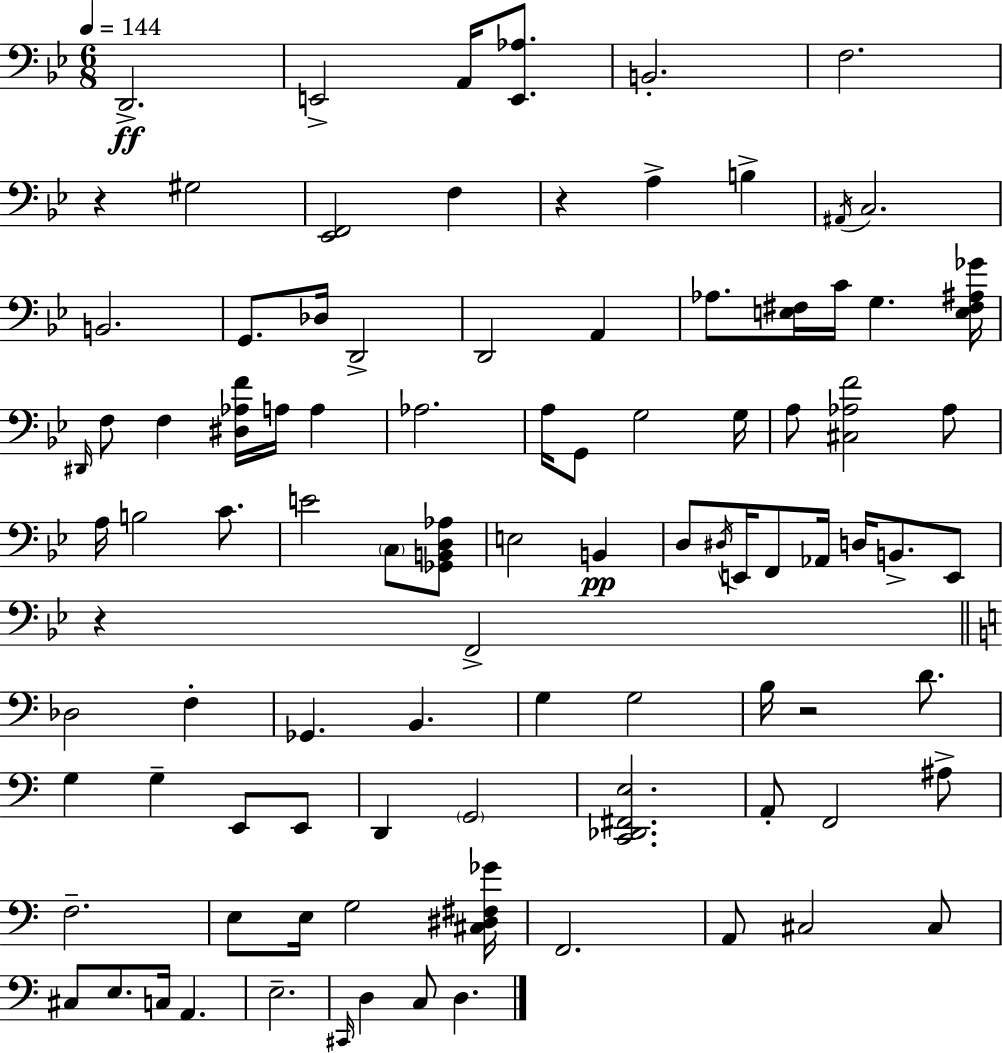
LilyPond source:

{
  \clef bass
  \numericTimeSignature
  \time 6/8
  \key g \minor
  \tempo 4 = 144
  d,2.->\ff | e,2-> a,16 <e, aes>8. | b,2.-. | f2. | \break r4 gis2 | <ees, f,>2 f4 | r4 a4-> b4-> | \acciaccatura { ais,16 } c2. | \break b,2. | g,8. des16 d,2-> | d,2 a,4 | aes8. <e fis>16 c'16 g4. <e fis ais ges'>16 | \break \grace { dis,16 } f8 f4 <dis aes f'>16 a16 a4 | aes2. | a16 g,8 g2 g16 | a8 <cis aes f'>2 aes8 | \break a16 b2 c'8. | e'2 \parenthesize c8 <ges, b, d aes>8 | e2 b,4\pp | d8 \acciaccatura { dis16 } e,16 f,8 aes,16 d16 b,8.-> e,8 | \break r4 f,2-> | \bar "||" \break \key c \major des2 f4-. | ges,4. b,4. | g4 g2 | b16 r2 d'8. | \break g4 g4-- e,8 e,8 | d,4 \parenthesize g,2 | <c, des, fis, e>2. | a,8-. f,2 ais8-> | \break f2.-- | e8 e16 g2 <cis dis fis ges'>16 | f,2. | a,8 cis2 cis8 | \break cis8 e8. c16 a,4. | e2.-- | \grace { cis,16 } d4 c8 d4. | \bar "|."
}